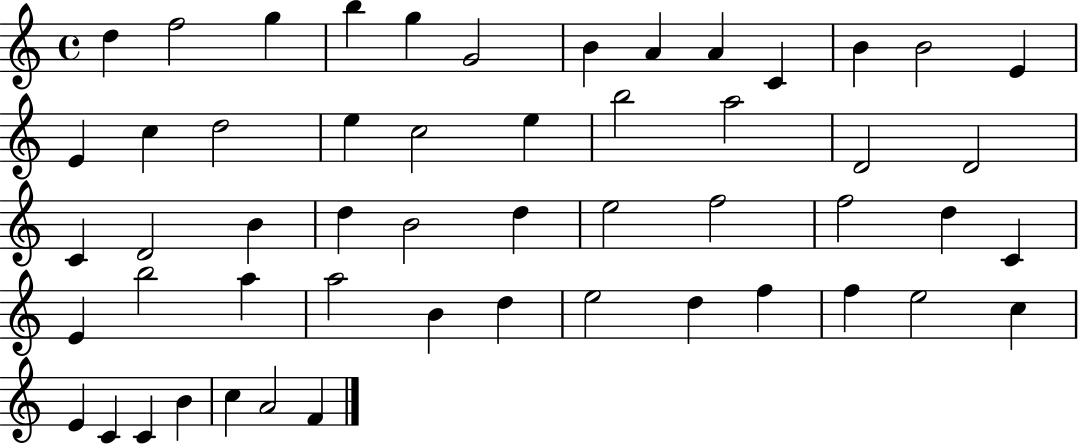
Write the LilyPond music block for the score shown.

{
  \clef treble
  \time 4/4
  \defaultTimeSignature
  \key c \major
  d''4 f''2 g''4 | b''4 g''4 g'2 | b'4 a'4 a'4 c'4 | b'4 b'2 e'4 | \break e'4 c''4 d''2 | e''4 c''2 e''4 | b''2 a''2 | d'2 d'2 | \break c'4 d'2 b'4 | d''4 b'2 d''4 | e''2 f''2 | f''2 d''4 c'4 | \break e'4 b''2 a''4 | a''2 b'4 d''4 | e''2 d''4 f''4 | f''4 e''2 c''4 | \break e'4 c'4 c'4 b'4 | c''4 a'2 f'4 | \bar "|."
}